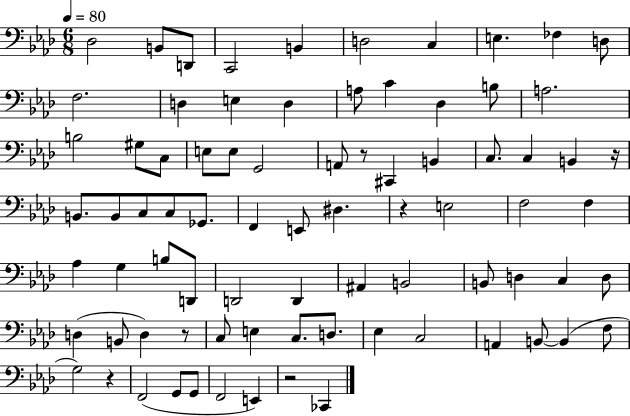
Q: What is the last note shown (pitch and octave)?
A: Cb2